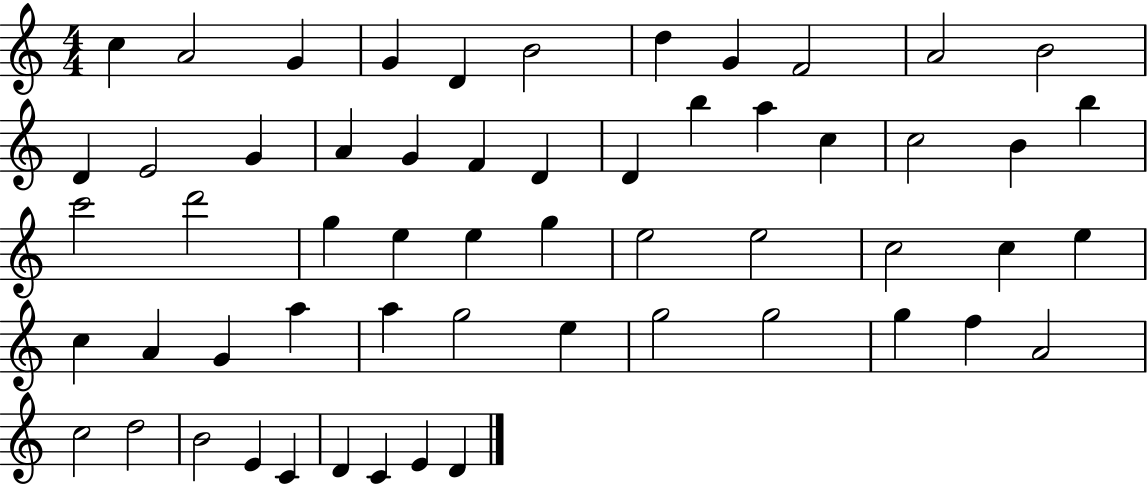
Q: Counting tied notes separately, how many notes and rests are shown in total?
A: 57